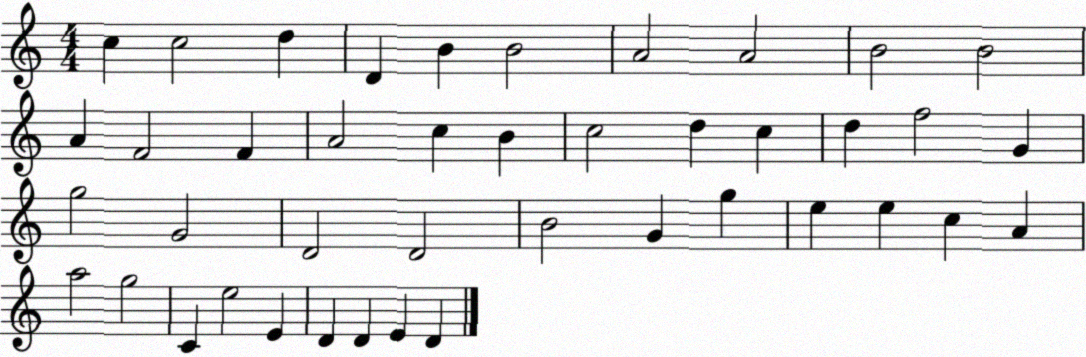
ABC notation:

X:1
T:
M:4/4
L:1/8
K:C
c2 c4 d2 | D2 B2 B4 | A4 A4 | B4 B4 |
A2 F4 F2 | A4 c2 B2 | c4 d2 c2 | d2 f4 G2 |
g4 G4 | D4 D4 | B4 G2 g2 | e2 e2 c2 A2 |
a4 g4 | C2 e4 E2 | D2 D2 E2 D2 |]